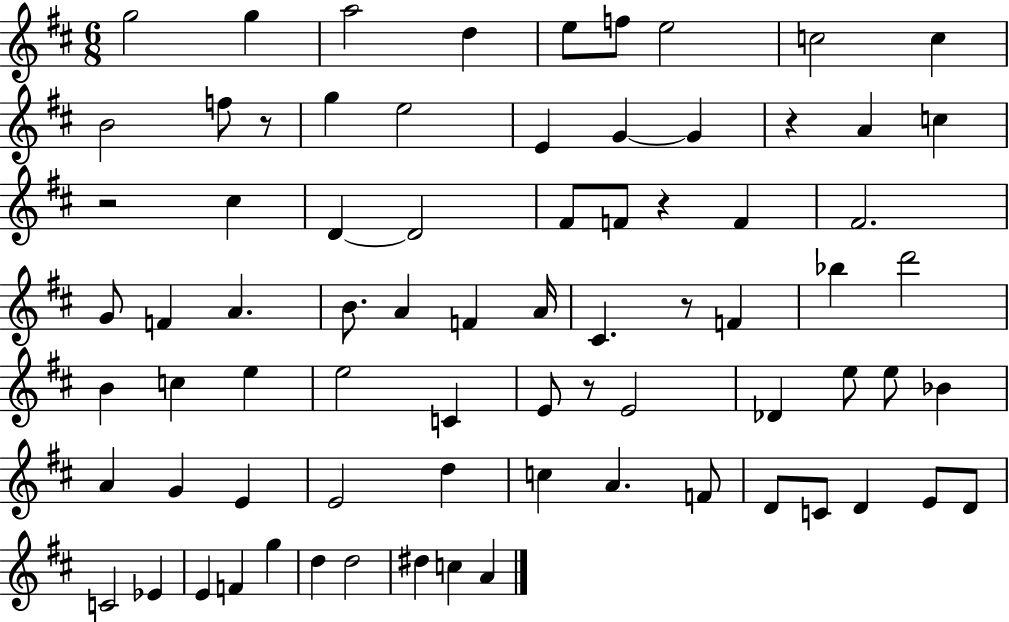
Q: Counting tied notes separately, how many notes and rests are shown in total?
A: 76